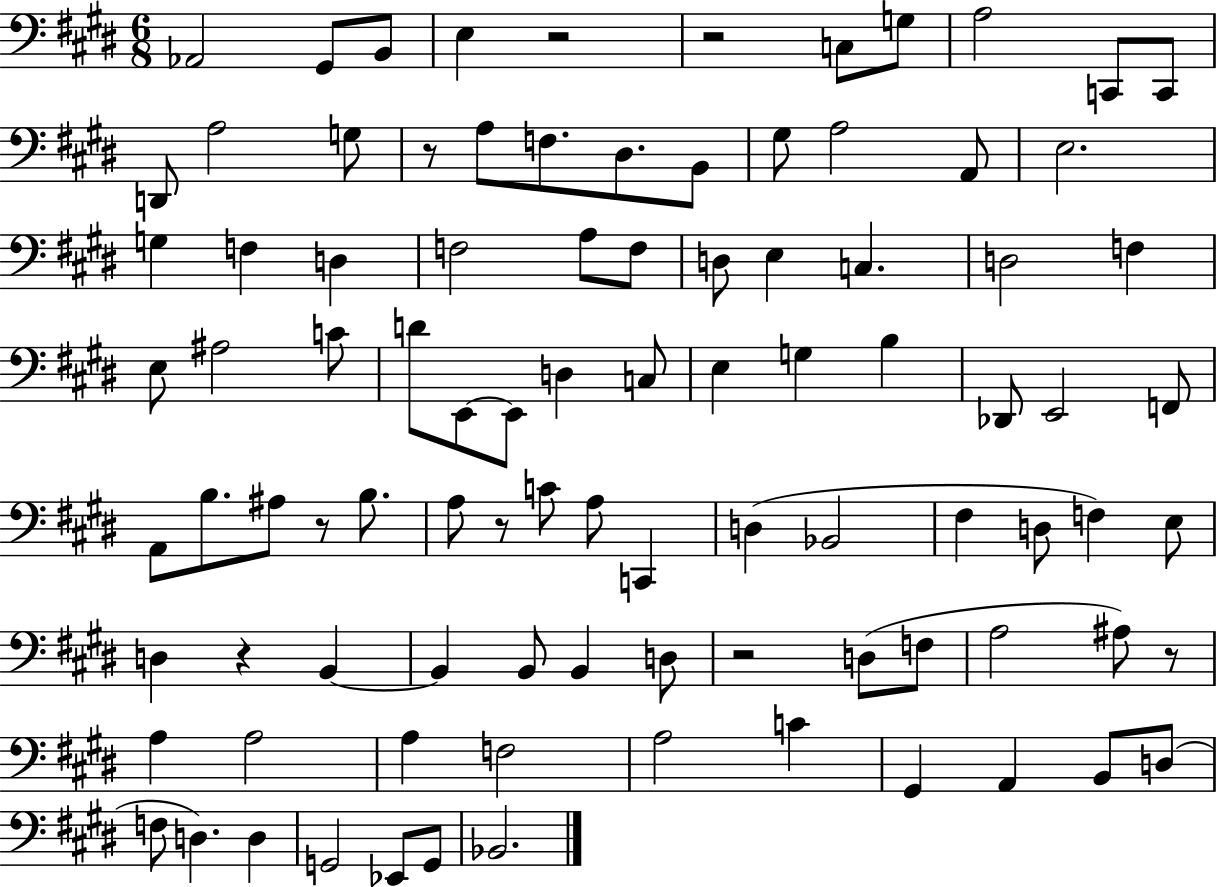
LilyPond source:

{
  \clef bass
  \numericTimeSignature
  \time 6/8
  \key e \major
  aes,2 gis,8 b,8 | e4 r2 | r2 c8 g8 | a2 c,8 c,8 | \break d,8 a2 g8 | r8 a8 f8. dis8. b,8 | gis8 a2 a,8 | e2. | \break g4 f4 d4 | f2 a8 f8 | d8 e4 c4. | d2 f4 | \break e8 ais2 c'8 | d'8 e,8~ e,8 d4 c8 | e4 g4 b4 | des,8 e,2 f,8 | \break a,8 b8. ais8 r8 b8. | a8 r8 c'8 a8 c,4 | d4( bes,2 | fis4 d8 f4) e8 | \break d4 r4 b,4~ | b,4 b,8 b,4 d8 | r2 d8( f8 | a2 ais8) r8 | \break a4 a2 | a4 f2 | a2 c'4 | gis,4 a,4 b,8 d8( | \break f8 d4.) d4 | g,2 ees,8 g,8 | bes,2. | \bar "|."
}